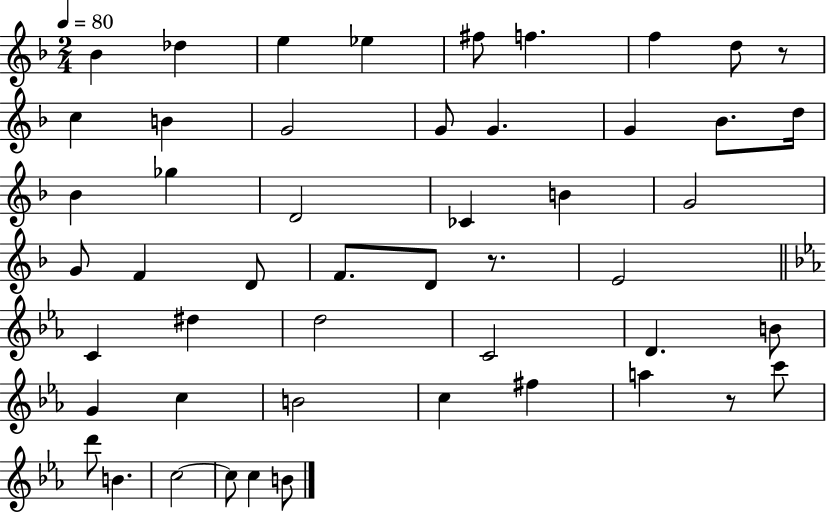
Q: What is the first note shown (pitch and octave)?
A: Bb4